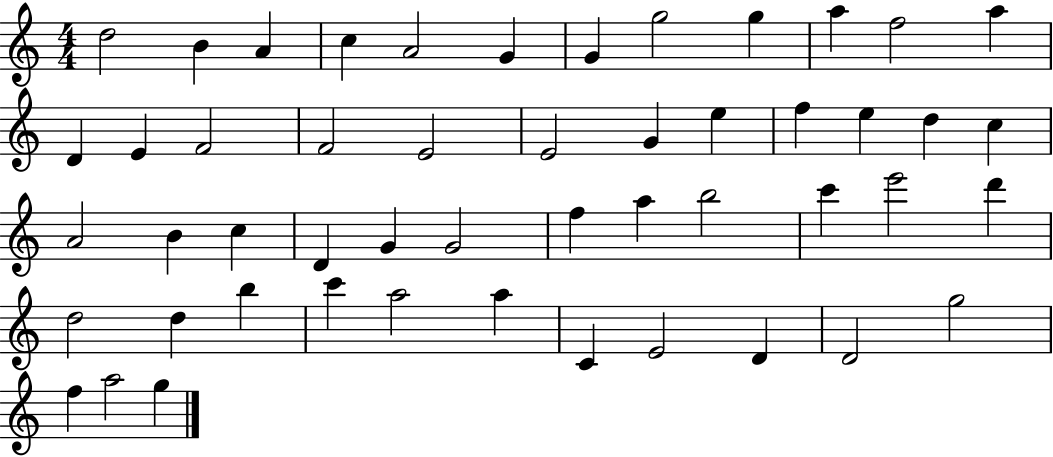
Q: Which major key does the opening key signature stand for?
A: C major